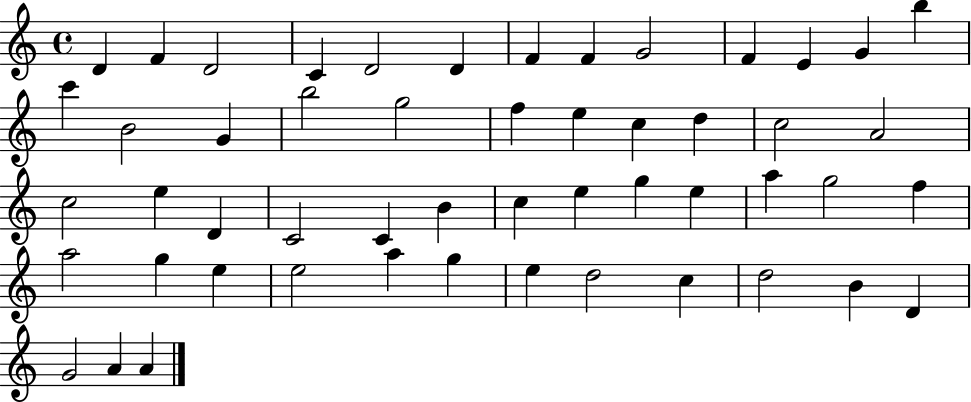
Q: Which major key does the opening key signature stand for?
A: C major